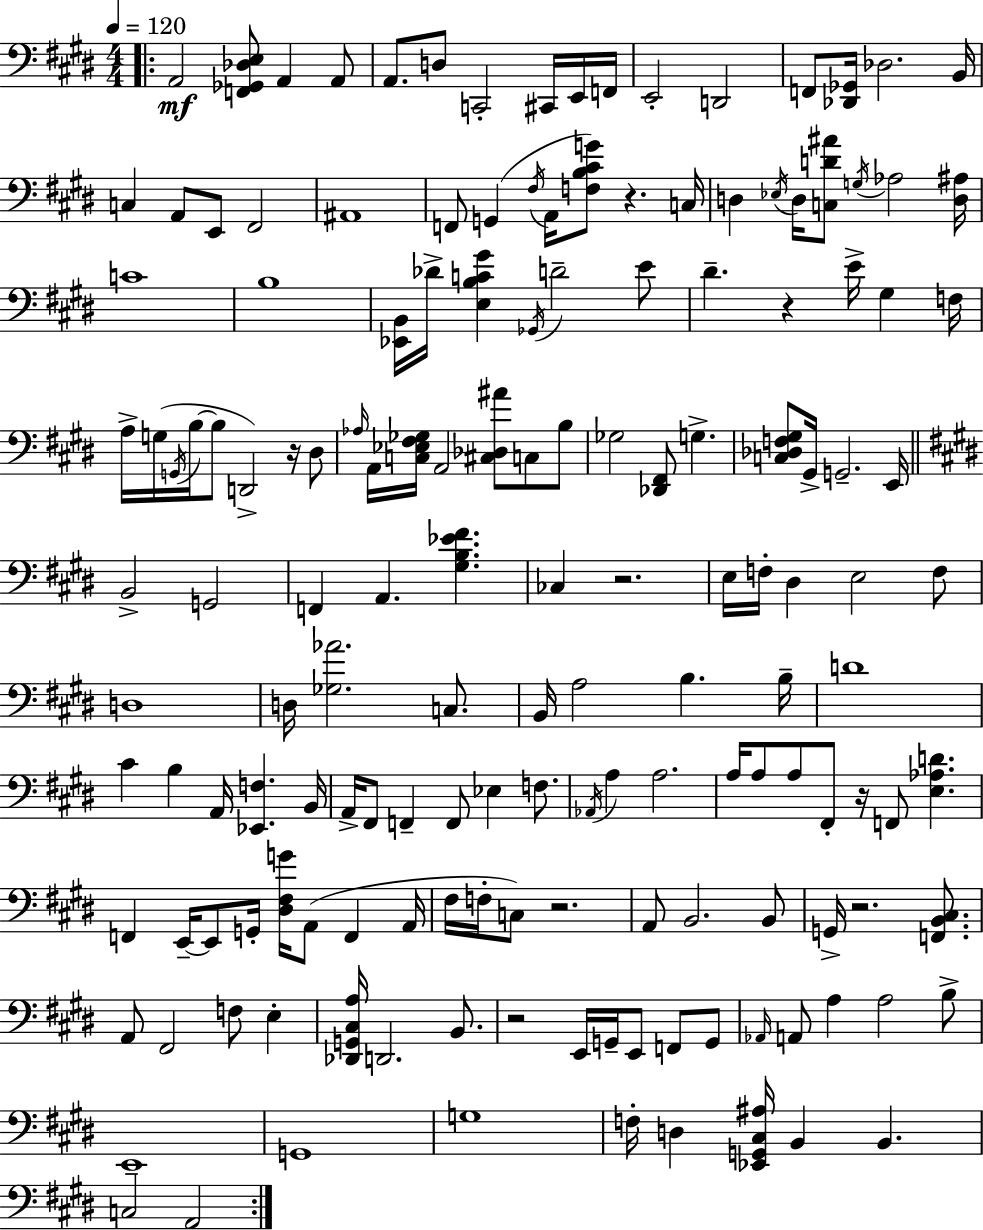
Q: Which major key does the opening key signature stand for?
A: E major